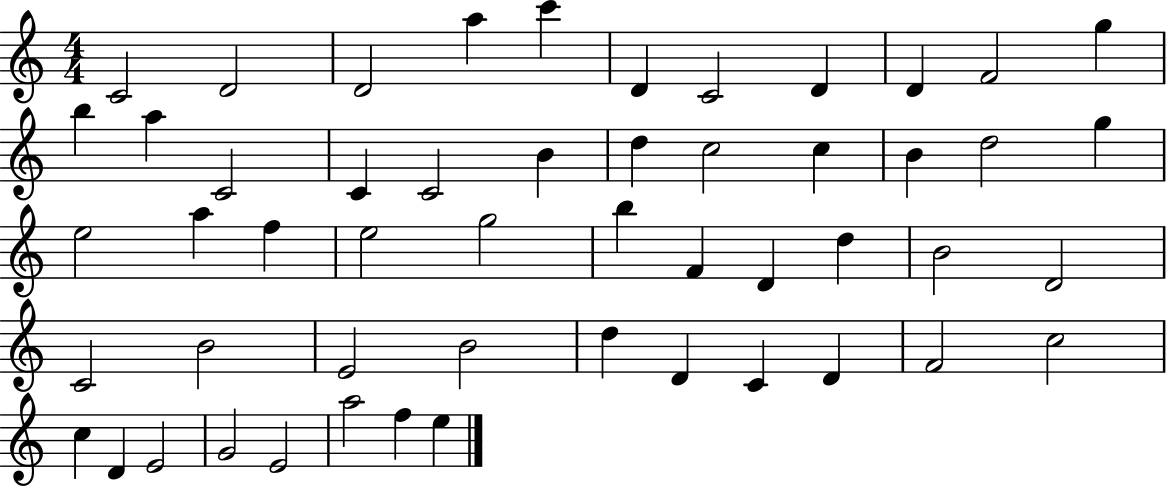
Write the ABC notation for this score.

X:1
T:
M:4/4
L:1/8
K:C
C4 D4 | D4 a2 c'2 | D2 C4 D2 | D2 F4 g2 |
b2 a2 C4 | C2 C4 B2 | d2 c4 c2 | B2 d4 g2 |
e4 a2 f2 | e4 g4 | b2 F2 D2 d2 | B4 D4 |
C4 B4 | E4 B4 | d2 D2 C2 D2 | F4 c4 |
c2 D2 E4 | G4 E4 | a4 f2 e2 |]